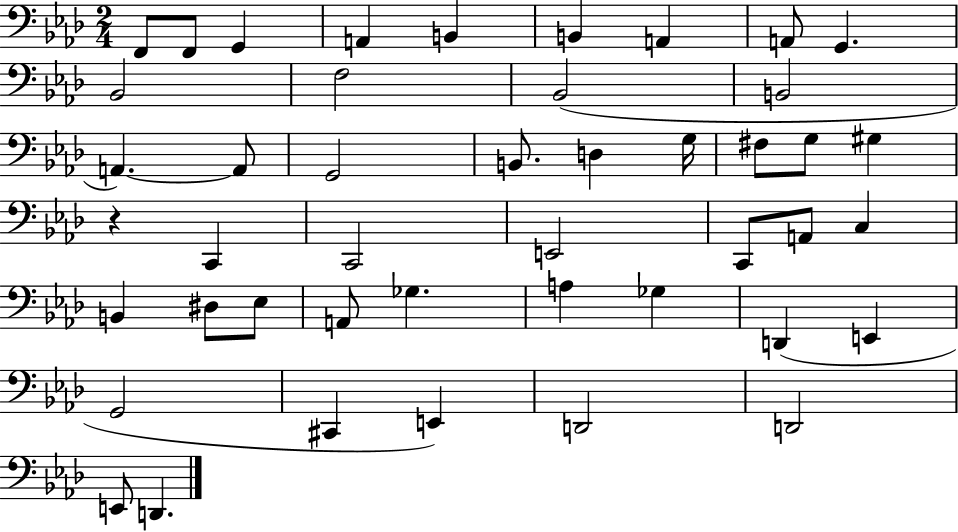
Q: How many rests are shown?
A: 1